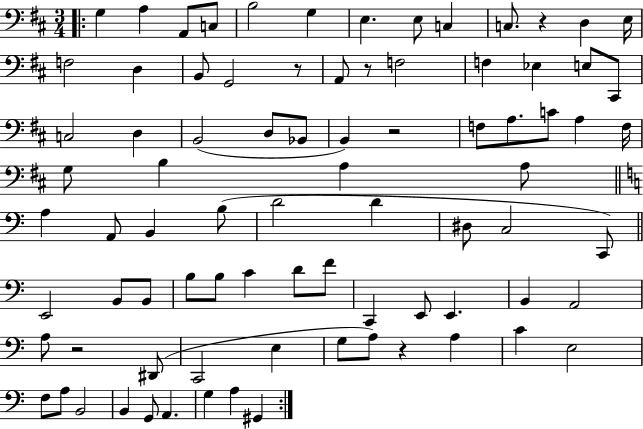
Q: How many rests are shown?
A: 6